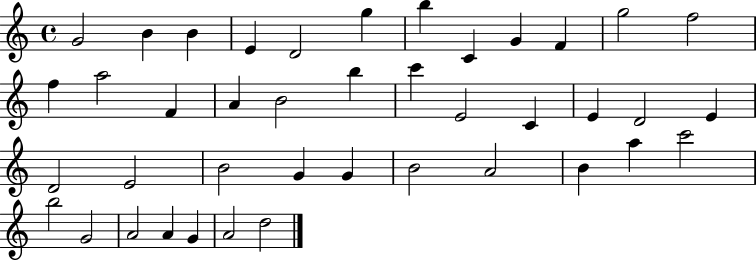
G4/h B4/q B4/q E4/q D4/h G5/q B5/q C4/q G4/q F4/q G5/h F5/h F5/q A5/h F4/q A4/q B4/h B5/q C6/q E4/h C4/q E4/q D4/h E4/q D4/h E4/h B4/h G4/q G4/q B4/h A4/h B4/q A5/q C6/h B5/h G4/h A4/h A4/q G4/q A4/h D5/h